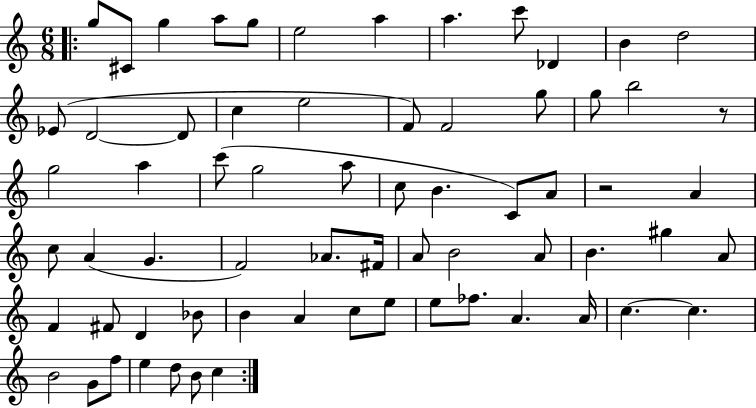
{
  \clef treble
  \numericTimeSignature
  \time 6/8
  \key c \major
  \repeat volta 2 { \bar ".|:" g''8 cis'8 g''4 a''8 g''8 | e''2 a''4 | a''4. c'''8 des'4 | b'4 d''2 | \break ees'8( d'2~ d'8 | c''4 e''2 | f'8) f'2 g''8 | g''8 b''2 r8 | \break g''2 a''4 | c'''8( g''2 a''8 | c''8 b'4. c'8) a'8 | r2 a'4 | \break c''8 a'4( g'4. | f'2) aes'8. fis'16 | a'8 b'2 a'8 | b'4. gis''4 a'8 | \break f'4 fis'8 d'4 bes'8 | b'4 a'4 c''8 e''8 | e''8 fes''8. a'4. a'16 | c''4.~ c''4. | \break b'2 g'8 f''8 | e''4 d''8 b'8 c''4 | }
}